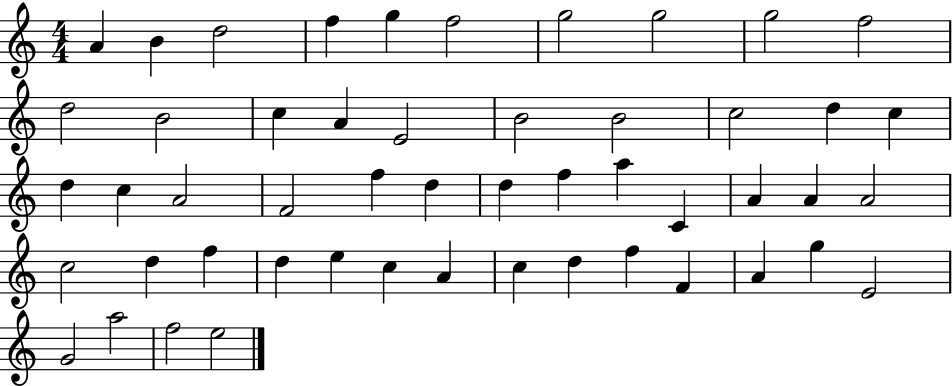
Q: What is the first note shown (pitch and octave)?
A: A4